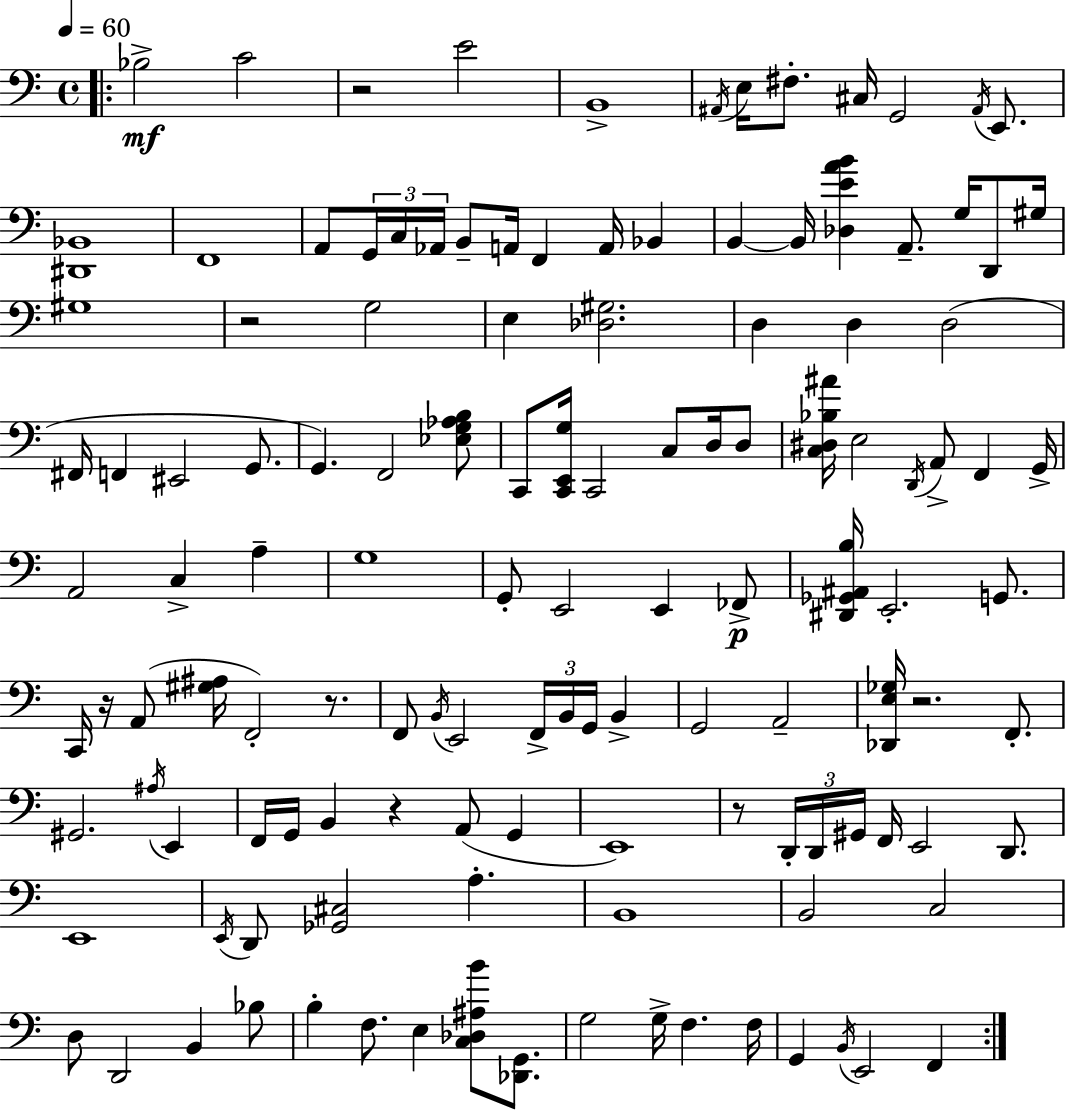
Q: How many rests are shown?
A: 7